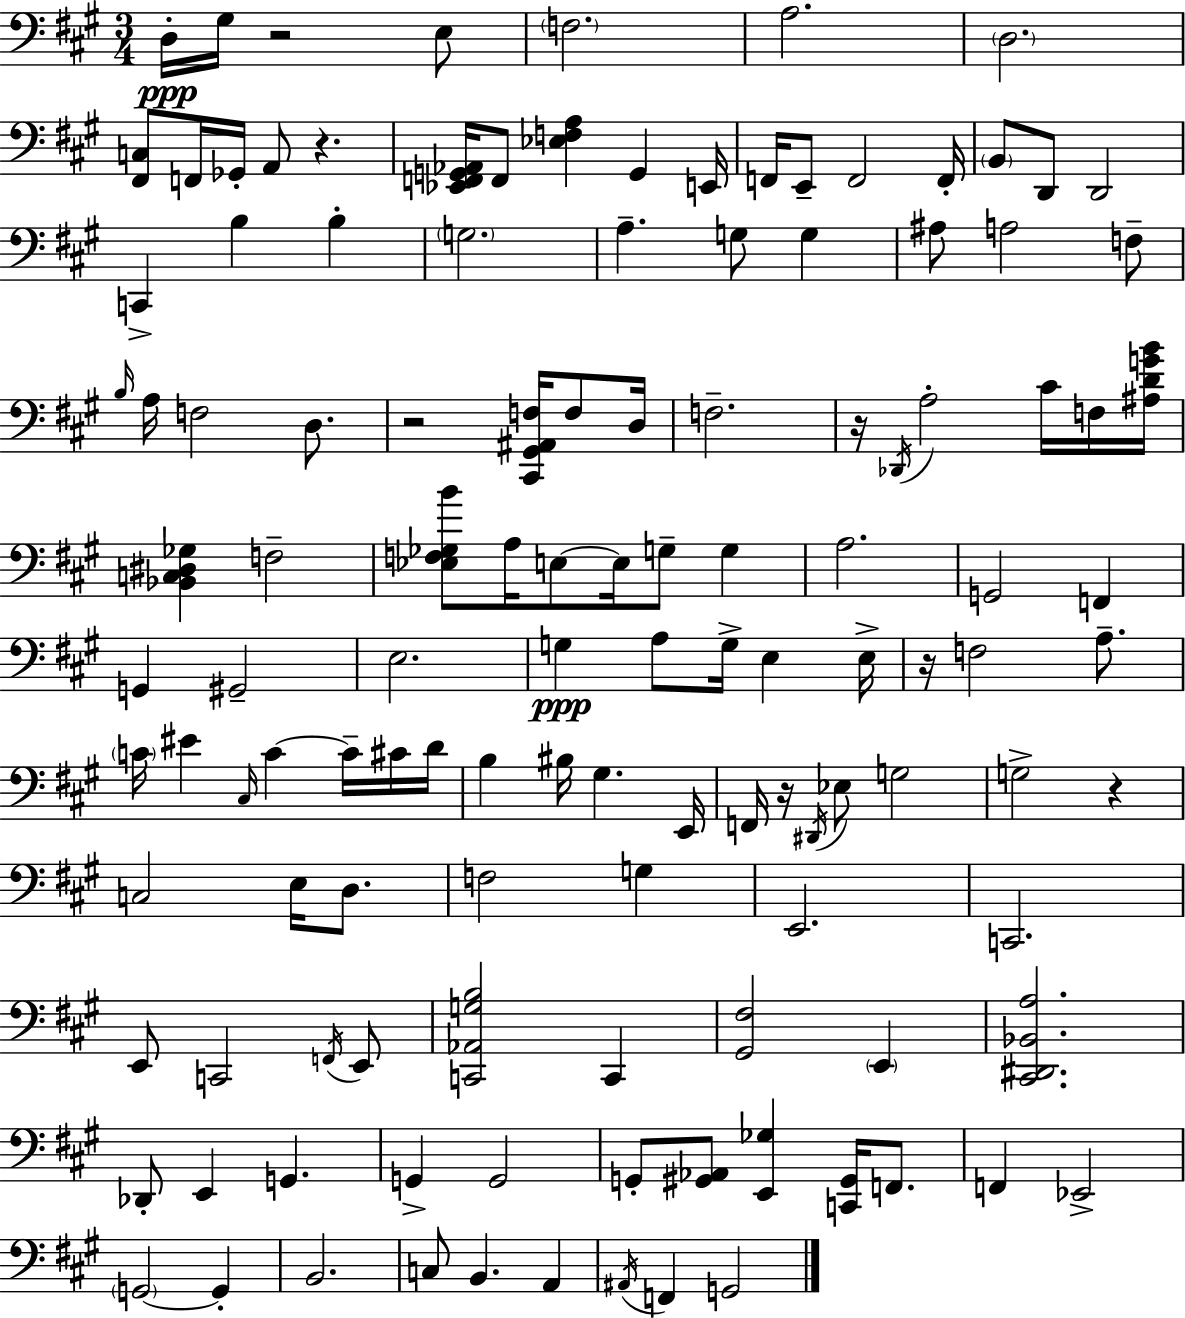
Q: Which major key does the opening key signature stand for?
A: A major